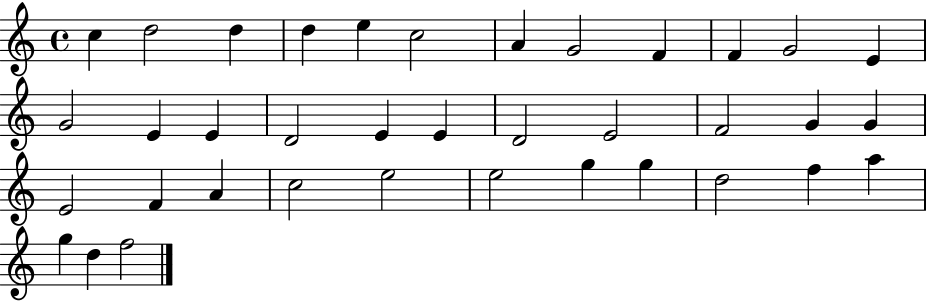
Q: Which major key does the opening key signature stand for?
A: C major